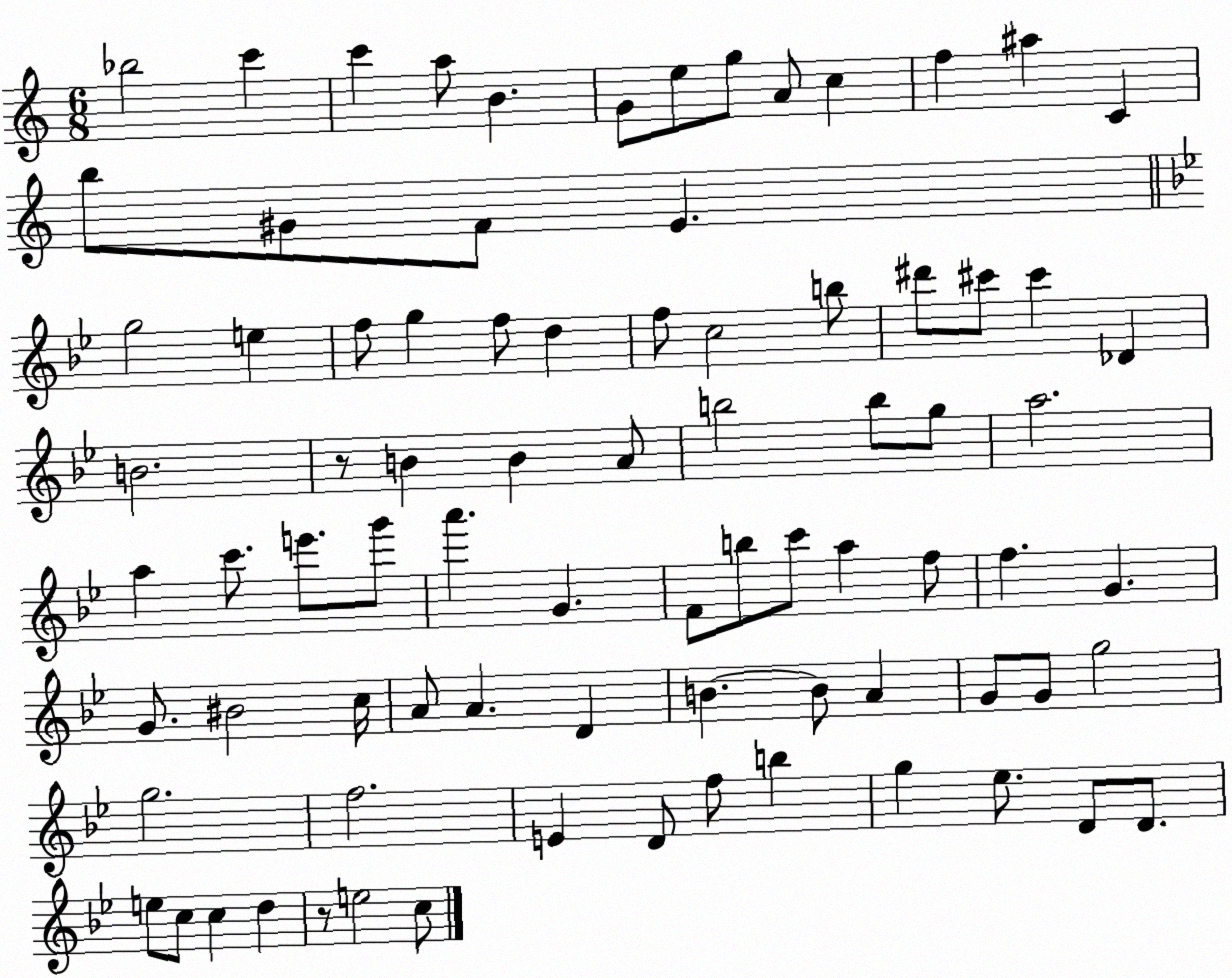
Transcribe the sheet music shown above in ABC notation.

X:1
T:
M:6/8
L:1/8
K:C
_b4 c'2 | c'2 a B3 | G e g A c2 | f2 ^a2 C2 |
b ^G F E3 ||
K:Bb
g4 =e2 | f g2 f d2 | f c4 =b | ^d' ^c' ^c'2 _D2 |
=B6 | z =B2 =B2 A | =b4 =b g | a6 |
a2 c'3/2 =e'3/2 g' | a'3 G3 | F =b c' a2 f | f3 G3 |
G3/2 ^B4 c/2 | A A3 D2 | =B3- =B A2 | G G g4 |
g6 | f6 | =E2 D f =b2 | g2 e3/2 D D3/2 |
=e c c2 d2 | z =e4 c |]